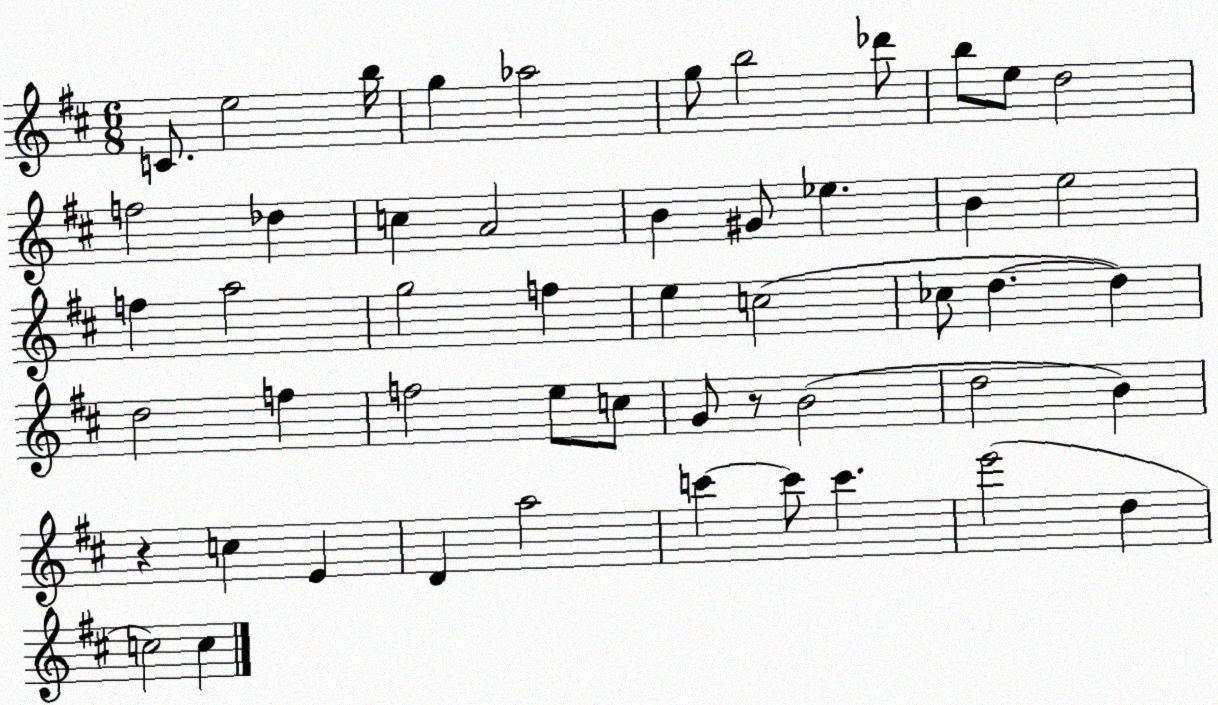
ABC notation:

X:1
T:
M:6/8
L:1/8
K:D
=C3/2 e4 b/2 | g2 _a4 | g b4 _d' | b e d4 |
=f4 _d2 | =c2 A4 | B2 ^G _e3 | B2 e4 |
=f2 a4 | g4 =f2 | e2 (=c4 | _c d3- d2) |
d4 =f2 | =f4 e =c | G z (B4 | d4 B2) |
z2 =c2 E2 | D2 a4 | =c'2- =c' =c'3 | (e'4 d2 |
=c4) =c2 |]